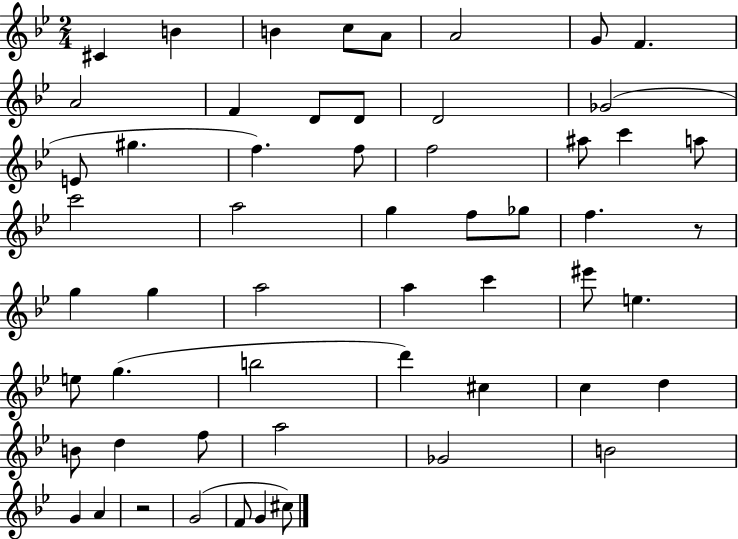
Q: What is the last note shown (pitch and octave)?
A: C#5